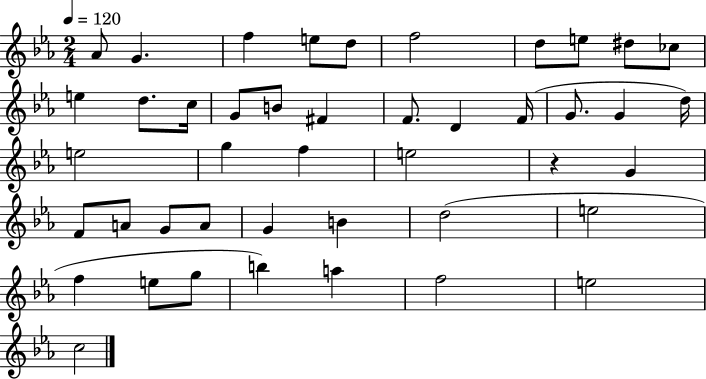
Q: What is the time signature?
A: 2/4